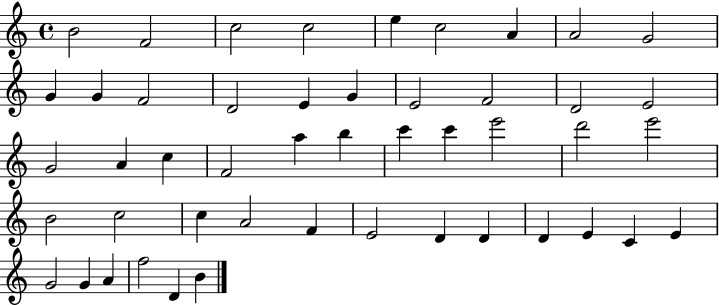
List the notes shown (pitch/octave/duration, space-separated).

B4/h F4/h C5/h C5/h E5/q C5/h A4/q A4/h G4/h G4/q G4/q F4/h D4/h E4/q G4/q E4/h F4/h D4/h E4/h G4/h A4/q C5/q F4/h A5/q B5/q C6/q C6/q E6/h D6/h E6/h B4/h C5/h C5/q A4/h F4/q E4/h D4/q D4/q D4/q E4/q C4/q E4/q G4/h G4/q A4/q F5/h D4/q B4/q